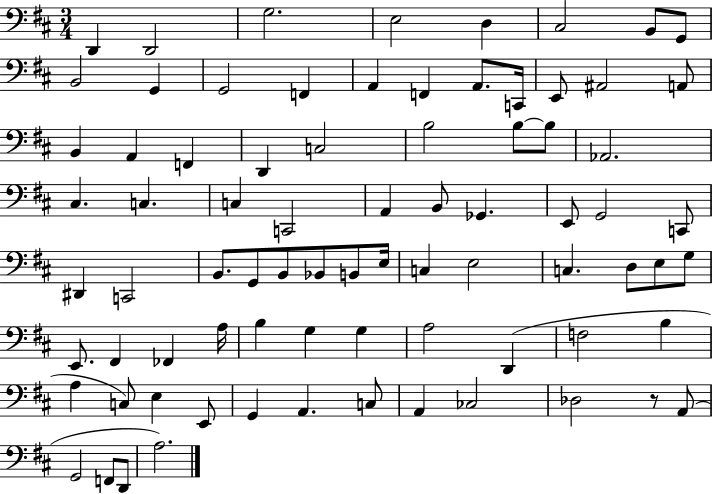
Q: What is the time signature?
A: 3/4